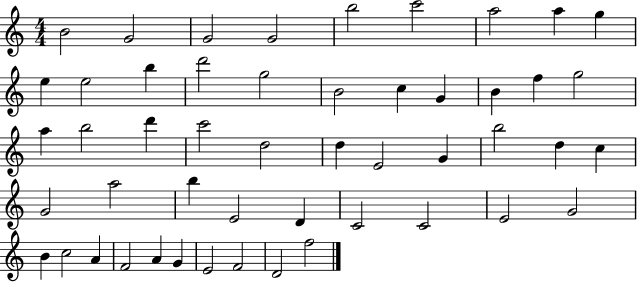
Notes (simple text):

B4/h G4/h G4/h G4/h B5/h C6/h A5/h A5/q G5/q E5/q E5/h B5/q D6/h G5/h B4/h C5/q G4/q B4/q F5/q G5/h A5/q B5/h D6/q C6/h D5/h D5/q E4/h G4/q B5/h D5/q C5/q G4/h A5/h B5/q E4/h D4/q C4/h C4/h E4/h G4/h B4/q C5/h A4/q F4/h A4/q G4/q E4/h F4/h D4/h F5/h